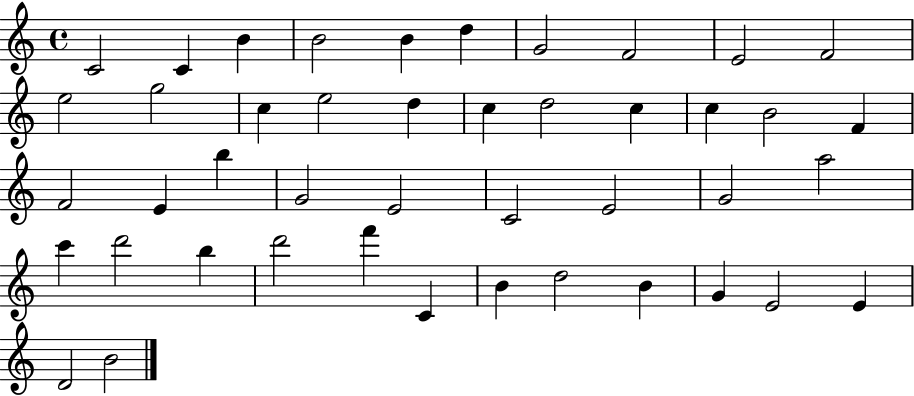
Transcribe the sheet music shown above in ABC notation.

X:1
T:
M:C
L:1/8
K:C
C4 C2 B2 | B4 B2 d2 | G4 F4 | E4 F4 |
e4 g4 | c2 e4 d2 | c2 d4 c2 | c2 B4 F2 |
F4 E2 b2 | G4 E4 | C4 E4 | G4 a4 |
c'2 d'4 b2 | d'4 f'2 C2 | B2 d4 B2 | G2 E4 E2 |
D4 B4 |]